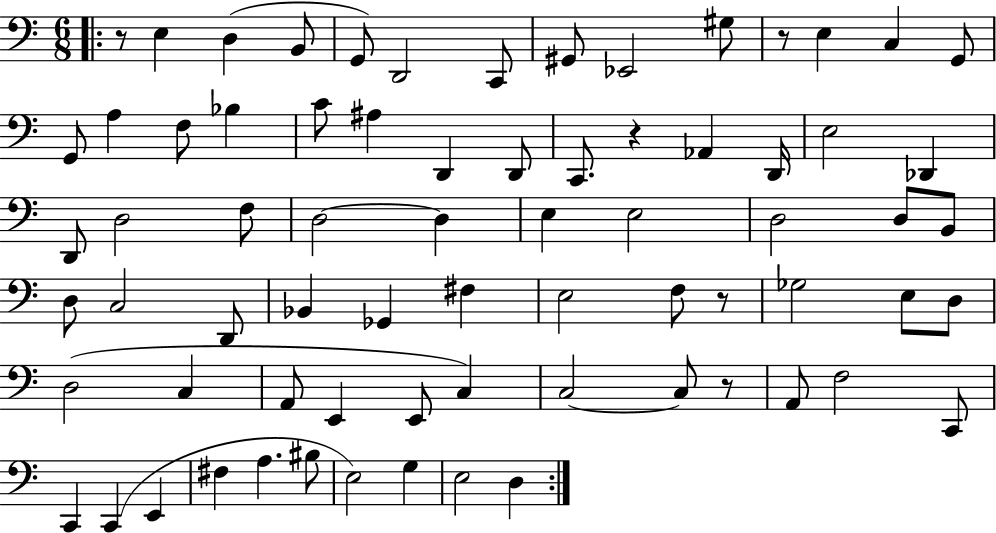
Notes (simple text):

R/e E3/q D3/q B2/e G2/e D2/h C2/e G#2/e Eb2/h G#3/e R/e E3/q C3/q G2/e G2/e A3/q F3/e Bb3/q C4/e A#3/q D2/q D2/e C2/e. R/q Ab2/q D2/s E3/h Db2/q D2/e D3/h F3/e D3/h D3/q E3/q E3/h D3/h D3/e B2/e D3/e C3/h D2/e Bb2/q Gb2/q F#3/q E3/h F3/e R/e Gb3/h E3/e D3/e D3/h C3/q A2/e E2/q E2/e C3/q C3/h C3/e R/e A2/e F3/h C2/e C2/q C2/q E2/q F#3/q A3/q. B#3/e E3/h G3/q E3/h D3/q